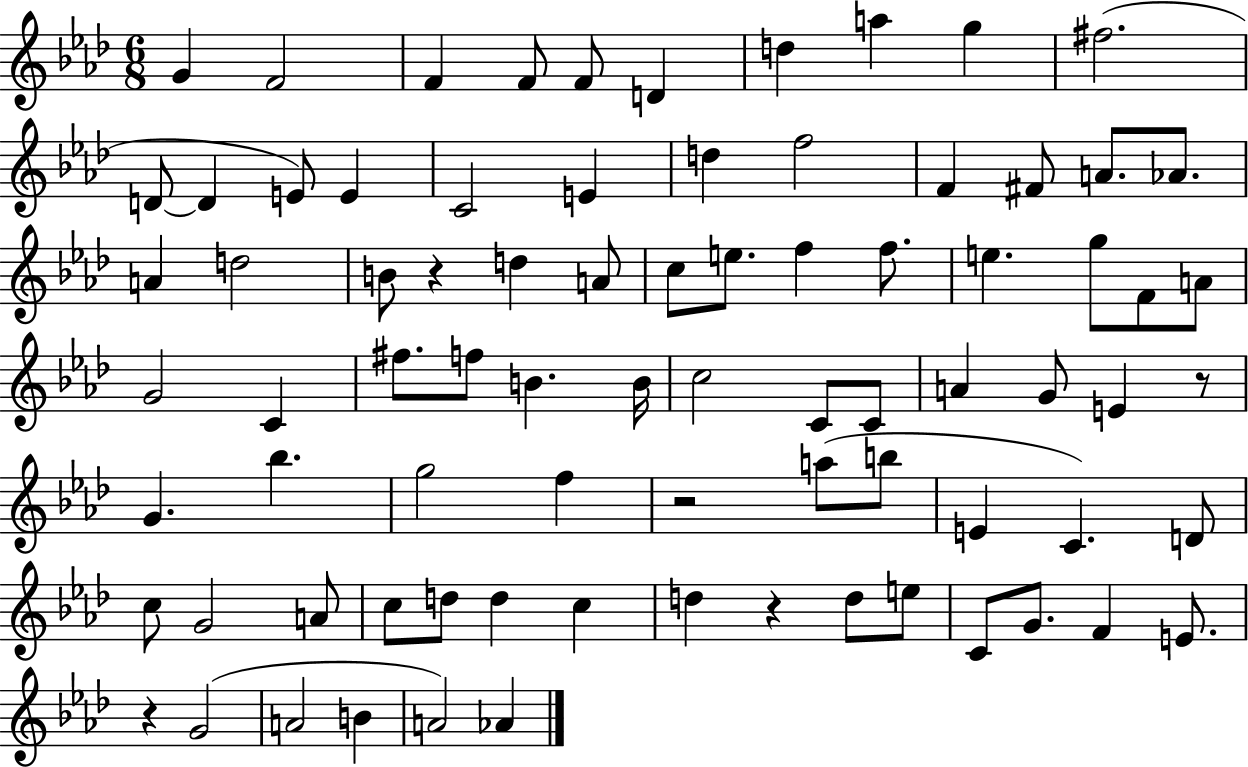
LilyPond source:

{
  \clef treble
  \numericTimeSignature
  \time 6/8
  \key aes \major
  g'4 f'2 | f'4 f'8 f'8 d'4 | d''4 a''4 g''4 | fis''2.( | \break d'8~ d'4 e'8) e'4 | c'2 e'4 | d''4 f''2 | f'4 fis'8 a'8. aes'8. | \break a'4 d''2 | b'8 r4 d''4 a'8 | c''8 e''8. f''4 f''8. | e''4. g''8 f'8 a'8 | \break g'2 c'4 | fis''8. f''8 b'4. b'16 | c''2 c'8 c'8 | a'4 g'8 e'4 r8 | \break g'4. bes''4. | g''2 f''4 | r2 a''8( b''8 | e'4 c'4.) d'8 | \break c''8 g'2 a'8 | c''8 d''8 d''4 c''4 | d''4 r4 d''8 e''8 | c'8 g'8. f'4 e'8. | \break r4 g'2( | a'2 b'4 | a'2) aes'4 | \bar "|."
}